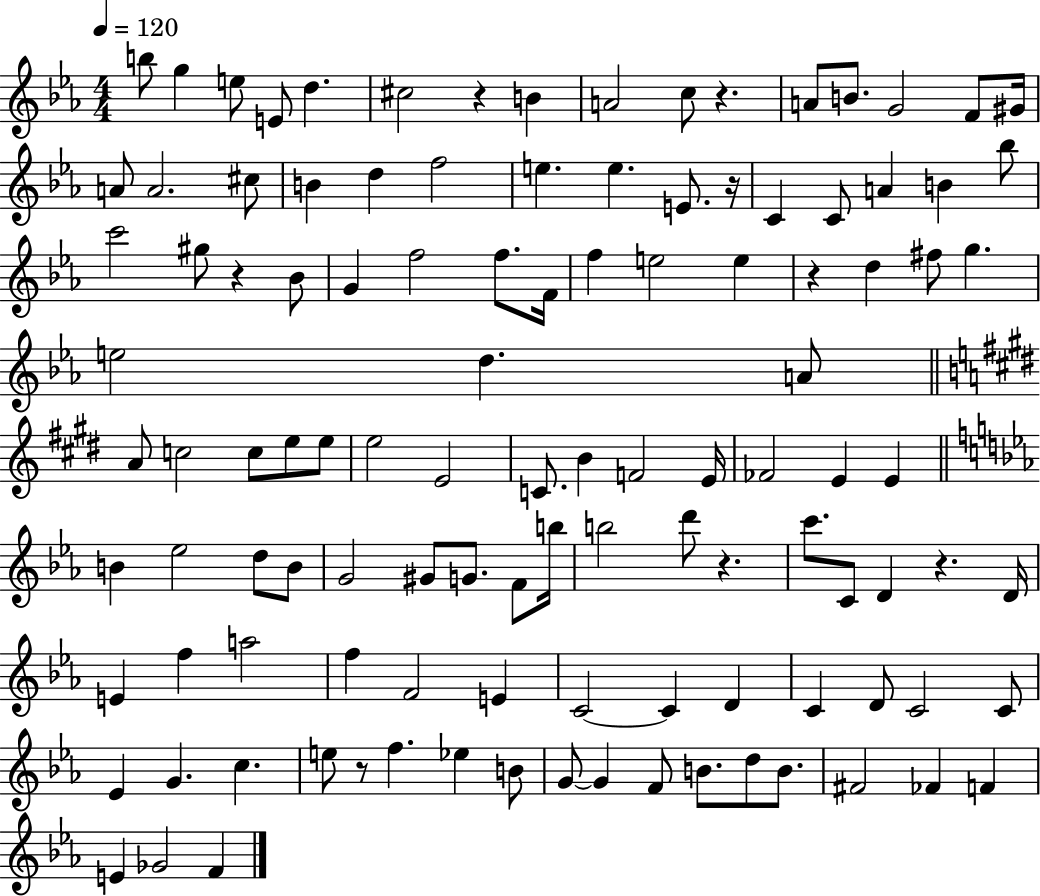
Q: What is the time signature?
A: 4/4